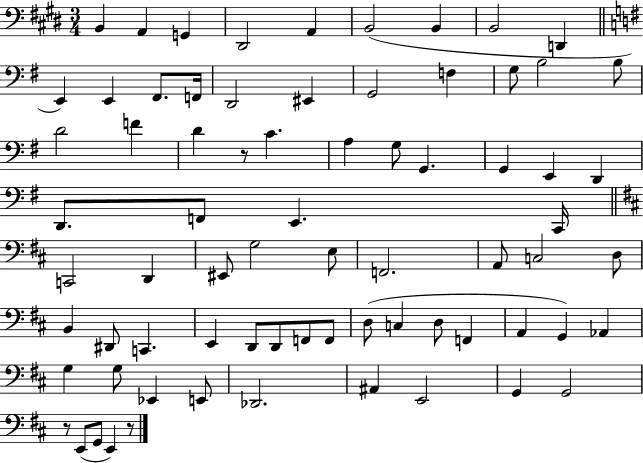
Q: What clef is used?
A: bass